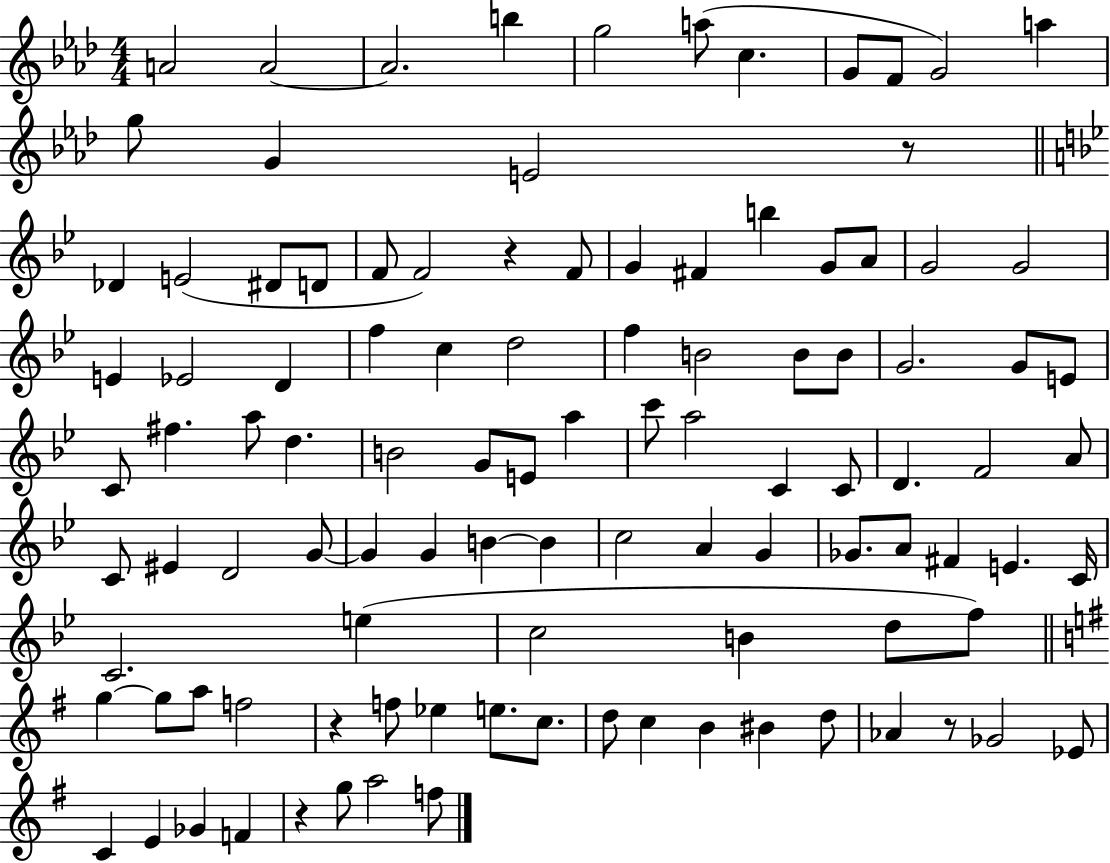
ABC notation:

X:1
T:
M:4/4
L:1/8
K:Ab
=A4 =A4- | =A6 =b2 | g4 (=a c3 | G F G4) =a2 |
g G2 =E4 z ||
K:Bb
_D2 (=E4 ^D =D | F F4) z2 F | G2 ^F2 =b2 G A | G4 G4 |
=E2 _E4 D2 | f2 c2 d4 | f2 =B4 =B =B | G6 G =E |
C ^f3 a d3 | =B4 G =E a2 | c' a4 C2 C | D3 F4 A |
C ^E2 D4 G- | G2 G2 =B2- =B2 | c4 A2 G2 | _G3/2 A ^F2 =E3 C/2 |
C6 (=e2 | c4 =B2 d f) ||
K:Em
g2- g a =f4 | z2 =f _e2 =e3/2 c3/2 | d c2 B2 ^B2 d | _A2 z _G4 _E |
C2 E2 _G2 =F2 | z2 g a4 =f |]